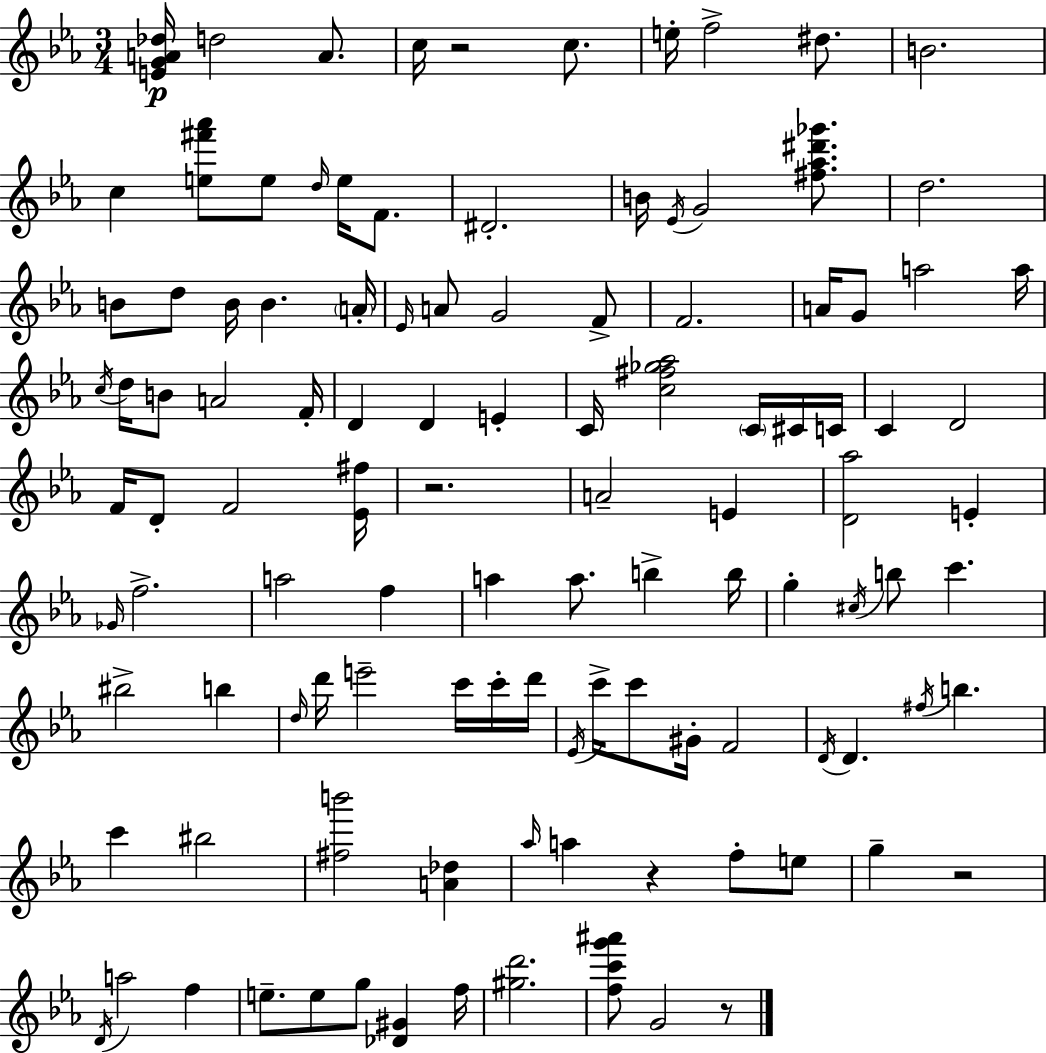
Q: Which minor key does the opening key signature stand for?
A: C minor